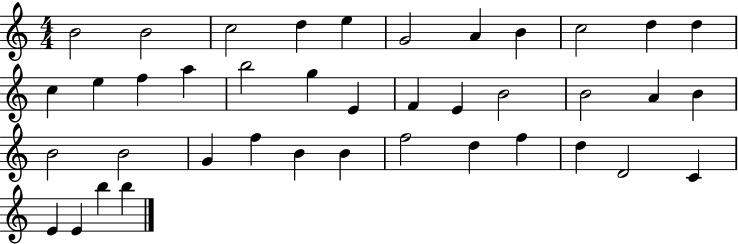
X:1
T:
M:4/4
L:1/8
K:C
B4 B4 | c4 d2 e2 | G4 A2 B2 | c4 d2 d2 |
c2 e2 f2 a2 | b4 g2 E2 | F2 E2 B4 | B4 A2 B2 |
B4 B4 | G2 f2 B2 B2 | f4 d2 f2 | d2 D4 C2 |
E2 E2 b2 b2 |]